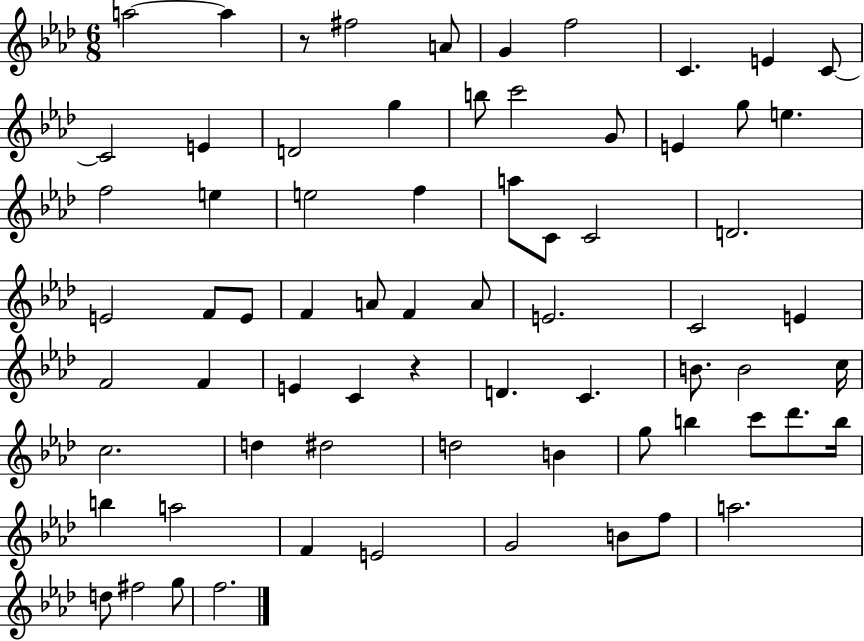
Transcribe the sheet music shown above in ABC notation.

X:1
T:
M:6/8
L:1/8
K:Ab
=a4- =a2 | z ^f4 =A | G2 f4 | C3 =E2 C- |
C4 =E2 | =D4 g2 | =b c'4 G | =E2 g =e3 |
f4 =e2 | =e4 f2 | =a C C4 | =D6 |
=E4 F =E | F2 =A F2 =A | =E6 | C4 =E2 |
F4 F2 | =E2 C2 z2 | =D3 C3 | =B3/2 =B4 c/2 |
c6 | =d2 ^d4 | =d4 =B2 | g =b2 c' d'3/2 =b/2 |
=b2 =a4 | F2 =E4 | G4 =B f | =a6 |
=d ^f4 g | f6 |]